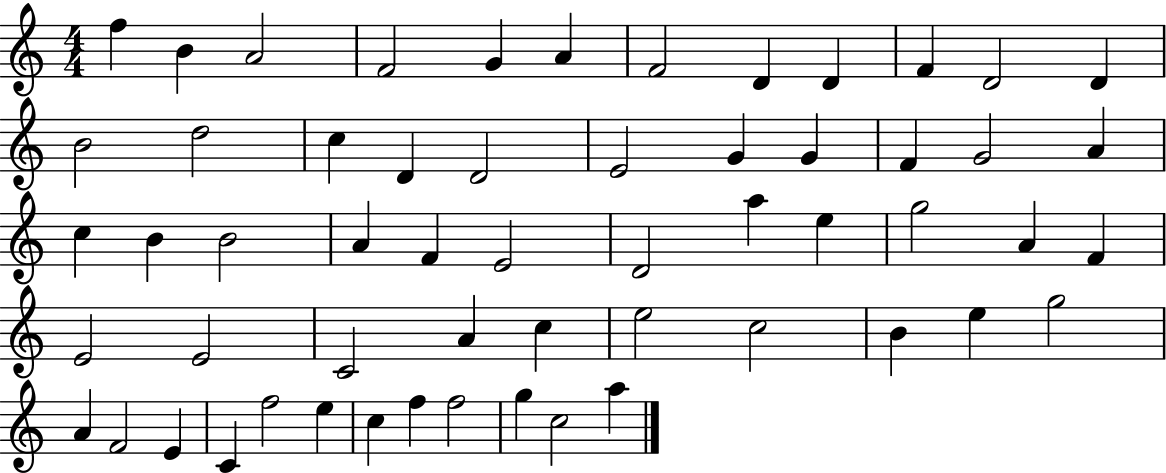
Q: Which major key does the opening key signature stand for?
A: C major